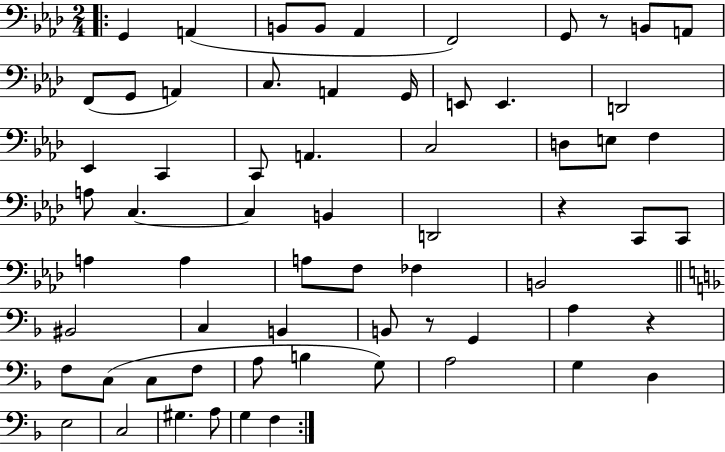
G2/q A2/q B2/e B2/e Ab2/q F2/h G2/e R/e B2/e A2/e F2/e G2/e A2/q C3/e. A2/q G2/s E2/e E2/q. D2/h Eb2/q C2/q C2/e A2/q. C3/h D3/e E3/e F3/q A3/e C3/q. C3/q B2/q D2/h R/q C2/e C2/e A3/q A3/q A3/e F3/e Fb3/q B2/h B#2/h C3/q B2/q B2/e R/e G2/q A3/q R/q F3/e C3/e C3/e F3/e A3/e B3/q G3/e A3/h G3/q D3/q E3/h C3/h G#3/q. A3/e G3/q F3/q